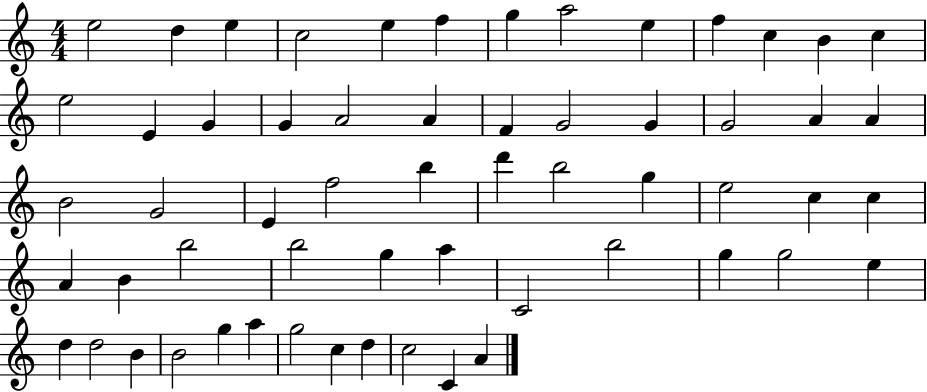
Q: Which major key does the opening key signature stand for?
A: C major